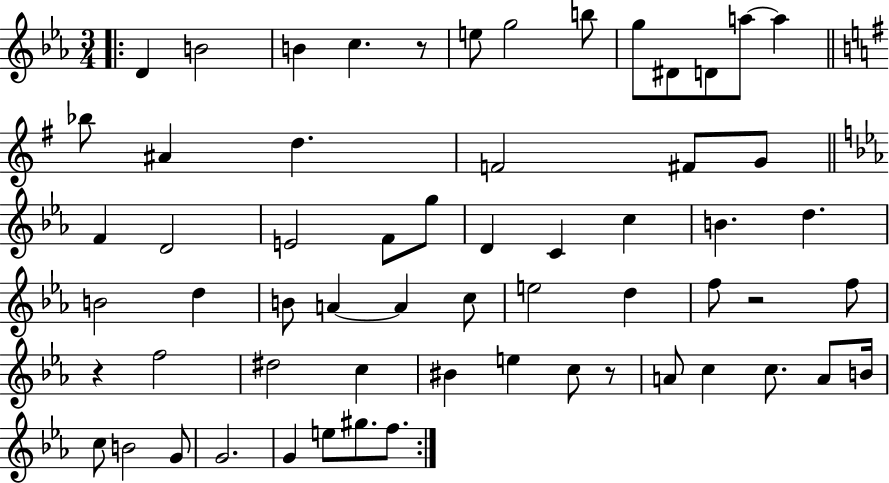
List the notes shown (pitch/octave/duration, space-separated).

D4/q B4/h B4/q C5/q. R/e E5/e G5/h B5/e G5/e D#4/e D4/e A5/e A5/q Bb5/e A#4/q D5/q. F4/h F#4/e G4/e F4/q D4/h E4/h F4/e G5/e D4/q C4/q C5/q B4/q. D5/q. B4/h D5/q B4/e A4/q A4/q C5/e E5/h D5/q F5/e R/h F5/e R/q F5/h D#5/h C5/q B#4/q E5/q C5/e R/e A4/e C5/q C5/e. A4/e B4/s C5/e B4/h G4/e G4/h. G4/q E5/e G#5/e. F5/e.